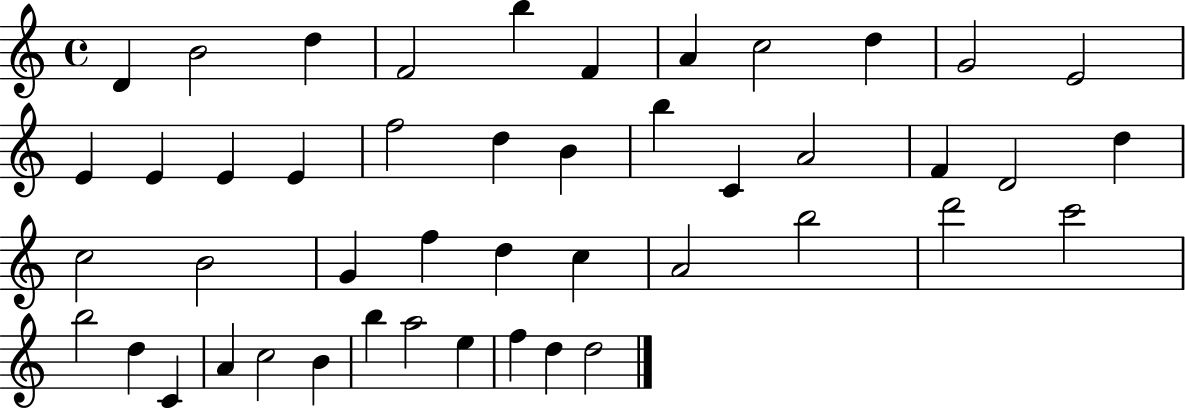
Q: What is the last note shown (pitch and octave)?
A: D5